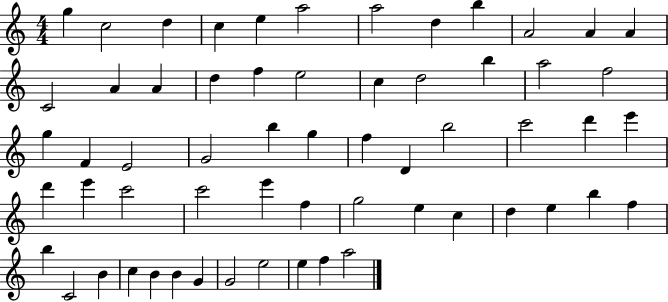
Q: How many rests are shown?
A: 0